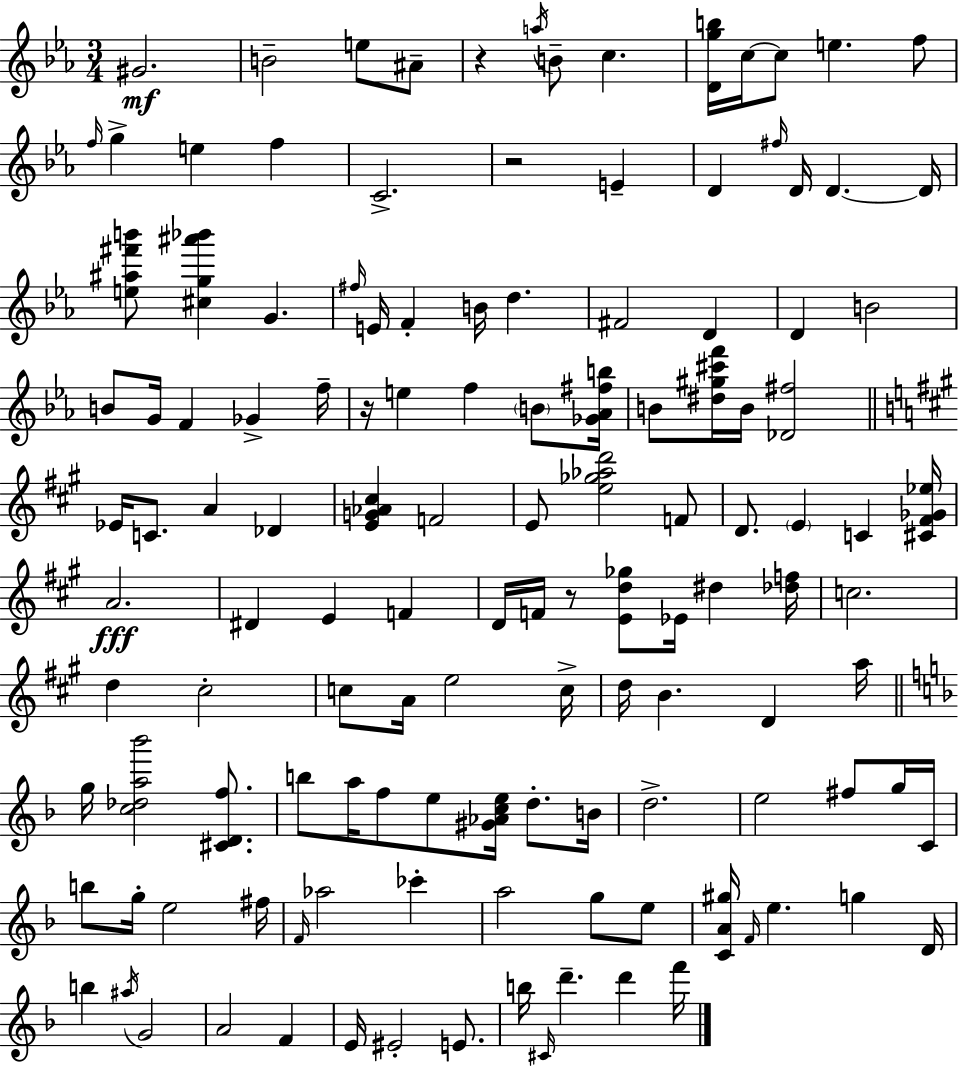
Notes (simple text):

G#4/h. B4/h E5/e A#4/e R/q {A5/s} B4/e C5/q. [D4,G5,B5]/s C5/s C5/e E5/q. F5/e {F5/s} G5/q E5/q F5/q C4/h. R/h E4/q D4/q {F#5/s} D4/s D4/q. D4/s [E5,A#5,F#6,B6]/e [C#5,G5,A#6,Bb6]/q G4/q. {F#5/s} E4/s F4/q B4/s D5/q. F#4/h D4/q D4/q B4/h B4/e G4/s F4/q Gb4/q F5/s R/s E5/q F5/q B4/e [Gb4,Ab4,F#5,B5]/s B4/e [D#5,G#5,C#6,F6]/s B4/s [Db4,F#5]/h Eb4/s C4/e. A4/q Db4/q [E4,G4,Ab4,C#5]/q F4/h E4/e [E5,Gb5,Ab5,D6]/h F4/e D4/e. E4/q C4/q [C#4,F#4,Gb4,Eb5]/s A4/h. D#4/q E4/q F4/q D4/s F4/s R/e [E4,D5,Gb5]/e Eb4/s D#5/q [Db5,F5]/s C5/h. D5/q C#5/h C5/e A4/s E5/h C5/s D5/s B4/q. D4/q A5/s G5/s [C5,Db5,A5,Bb6]/h [C#4,D4,F5]/e. B5/e A5/s F5/e E5/e [G#4,Ab4,C5,E5]/s D5/e. B4/s D5/h. E5/h F#5/e G5/s C4/s B5/e G5/s E5/h F#5/s {F4/s} Ab5/h Cb6/q A5/h G5/e E5/e [C4,A4,G#5]/s {F4/s} E5/q. G5/q D4/s B5/q {A#5/s} G4/h A4/h F4/q E4/s E#4/h E4/e. B5/s {C#4/s} D6/q. D6/q F6/s